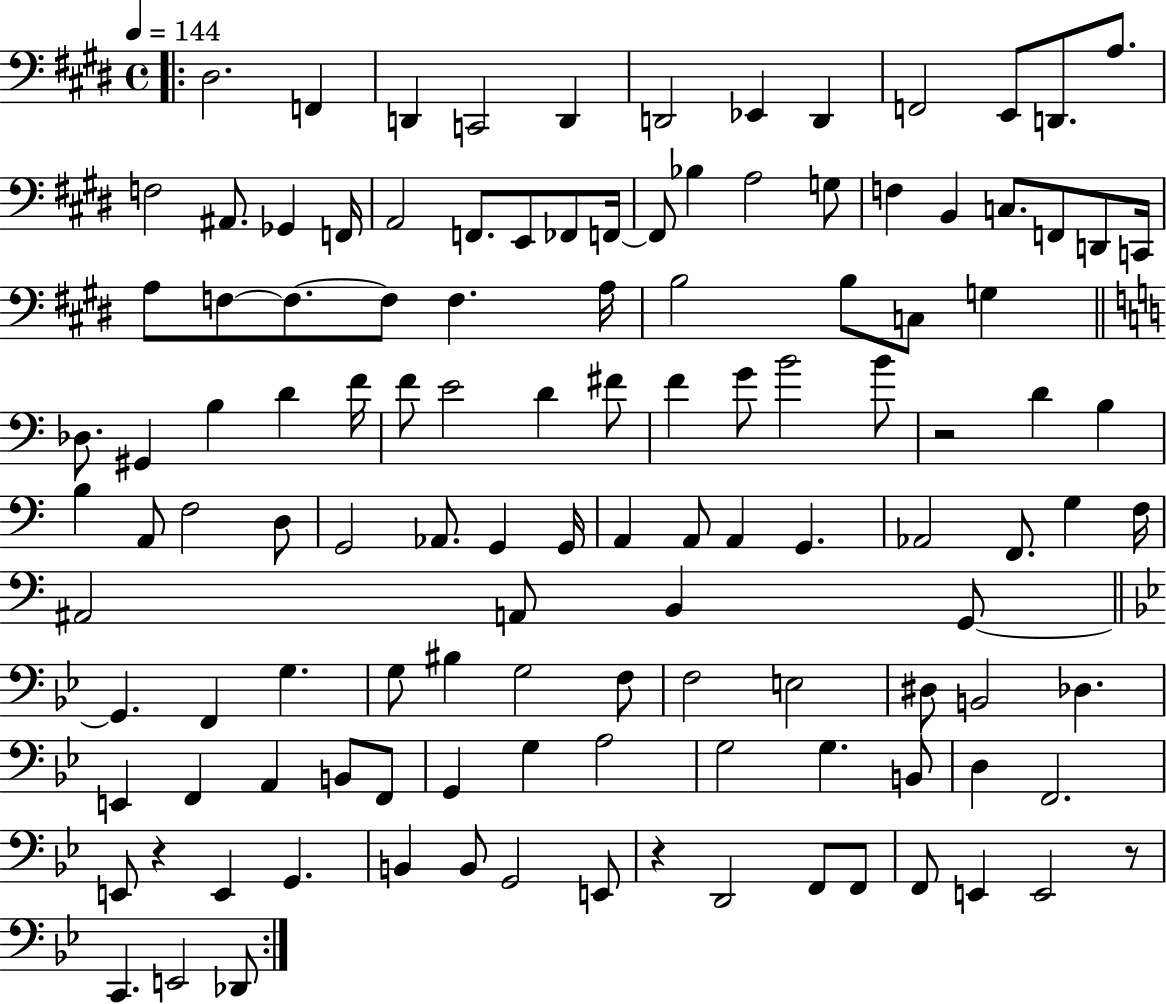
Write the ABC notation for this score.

X:1
T:
M:C
L:1/8
Q:1/4=144
K:E clef=bass
|: D,6 =F,,2 | =D,,2 =C,,4 =D,,2 | =D,,4 _E,,2 =D,,2 | =F,,4 E,, =D,,3/2 A,3/2 |
=F,4 ^A,,3/2 _G,,2 =F,,/2 | A,,4 =F,,3/2 E,, _F,, =F,,/2- | =F,, _B,2 A,4 =G, | =F,2 B,,2 =C,3/2 =F,, =D,, =C,,/2 |
A, =F,- =F,3/2- =F, =F,3 A,/2 | B,4 B, =C, =G,2 ||
K:Am clef=bass
_D,3/2 ^G,,2 B,2 =D2 F/2 | F E4 D2 ^F | F2 G B4 B | z4 D2 B,2 |
B,2 A,, F,4 D, | G,,4 _A,,3/2 G,,2 G,,/2 | A,,2 A,, A,,2 G,,3 | _A,,4 F,,3/2 G,2 F,/2 |
^A,,4 =A,, B,,2 G,,- ||
K:Bb clef=bass
G,,3 F,,2 G,3 | G, ^B,2 G,4 F, | F,4 =E,4 | ^D, =B,,4 _D,3 |
=E,,2 F,,2 A,,2 =B,, F,, | G,,2 G,2 A,4 | G,4 G,3 =B,, | D,2 F,,6 |
=E,, z2 =E,,2 G,,3 | =B,,2 =B,, G,,4 =E,, | z2 D,,4 F,, F,, | F,, =E,,2 =E,,4 z |
C,,3 =E,,4 _D,, :|